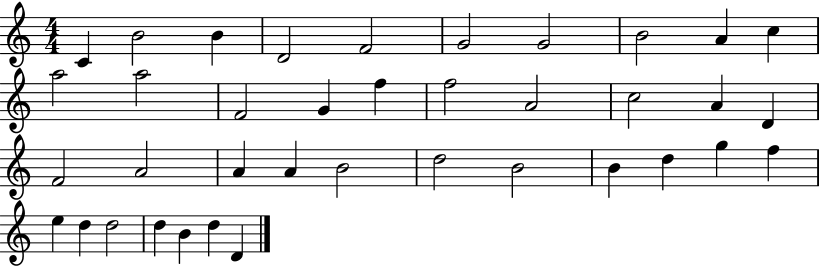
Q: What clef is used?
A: treble